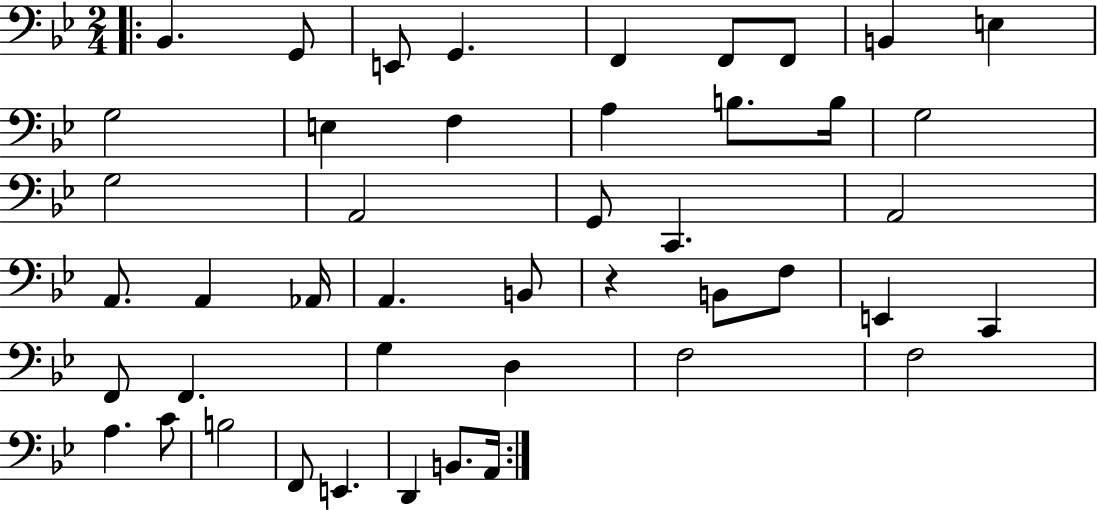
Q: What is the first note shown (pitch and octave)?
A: Bb2